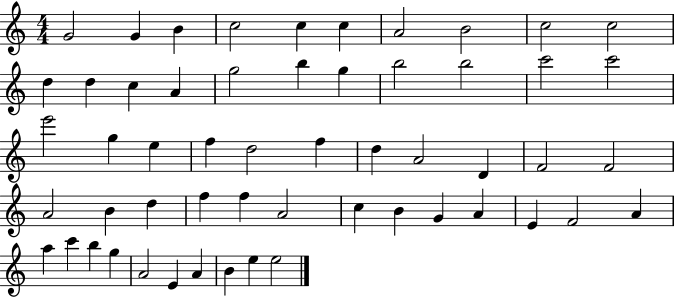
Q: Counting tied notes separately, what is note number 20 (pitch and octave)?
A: C6